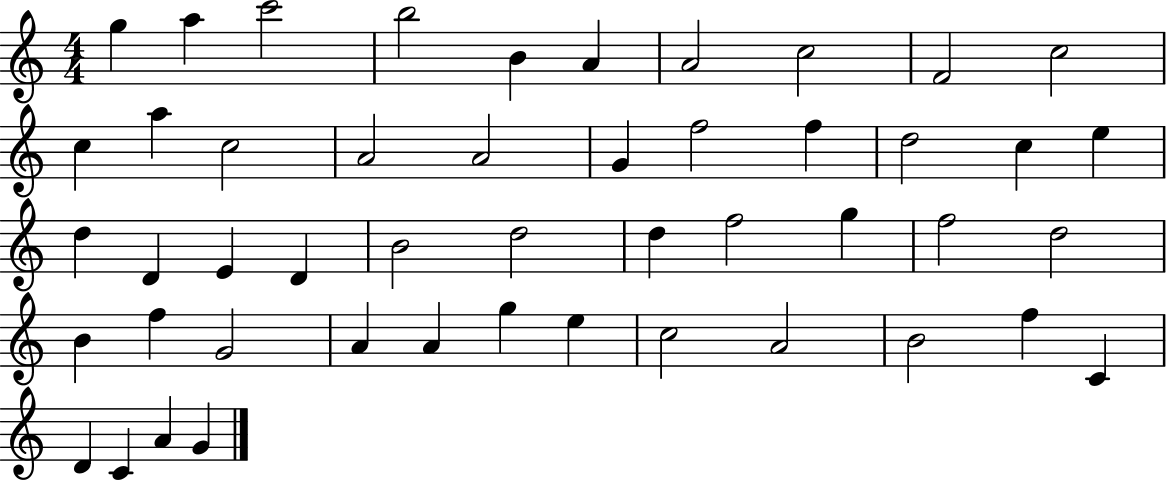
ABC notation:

X:1
T:
M:4/4
L:1/8
K:C
g2 a2 c'4 | b4 B2 A2 | A4 c4 | F4 c4 |
c2 a2 c4 | A4 A4 | G2 f4 f2 | d4 c2 e2 |
d2 D2 E2 D2 | B4 d4 | d2 f4 g2 | f4 d4 |
B2 f2 G4 | A2 A2 g2 e2 | c4 A4 | B4 f2 C2 |
D2 C2 A2 G2 |]